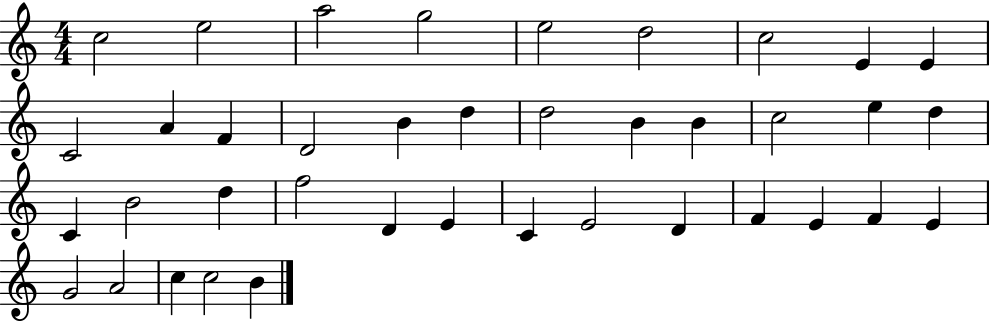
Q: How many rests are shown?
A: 0